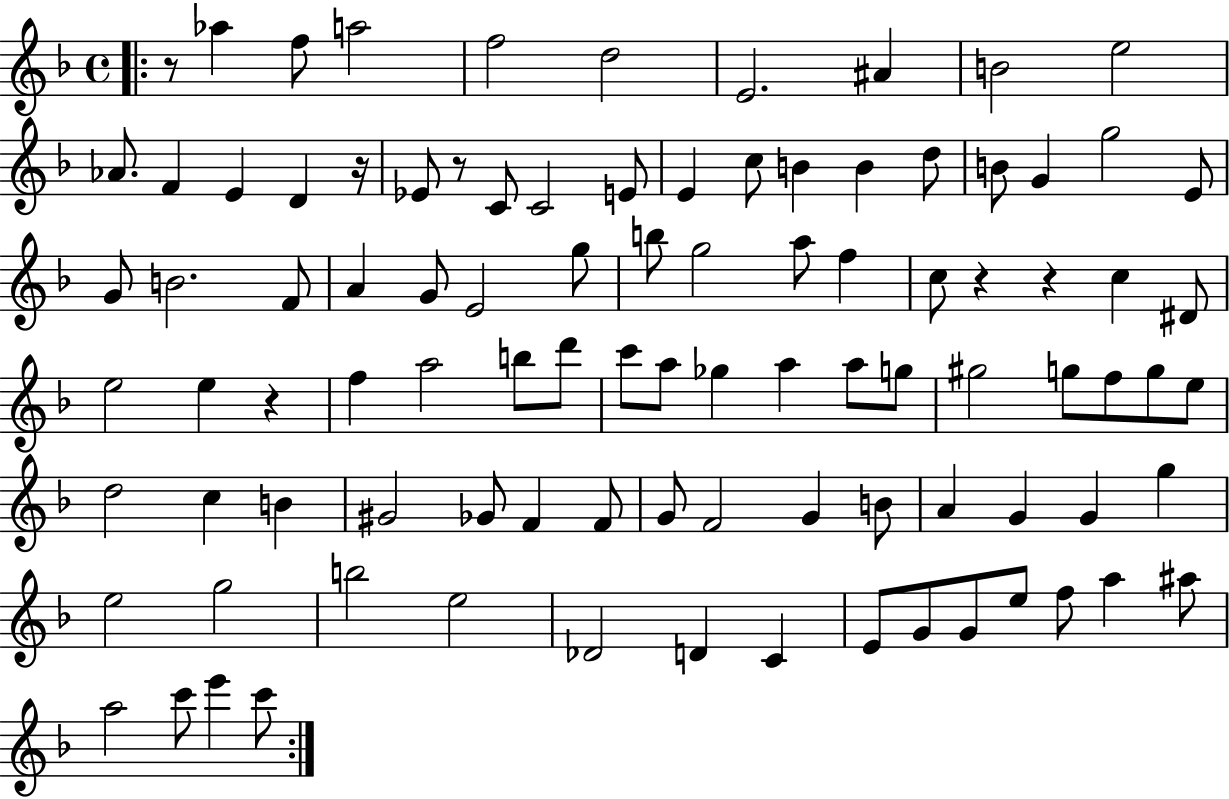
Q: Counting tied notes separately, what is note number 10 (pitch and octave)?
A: Ab4